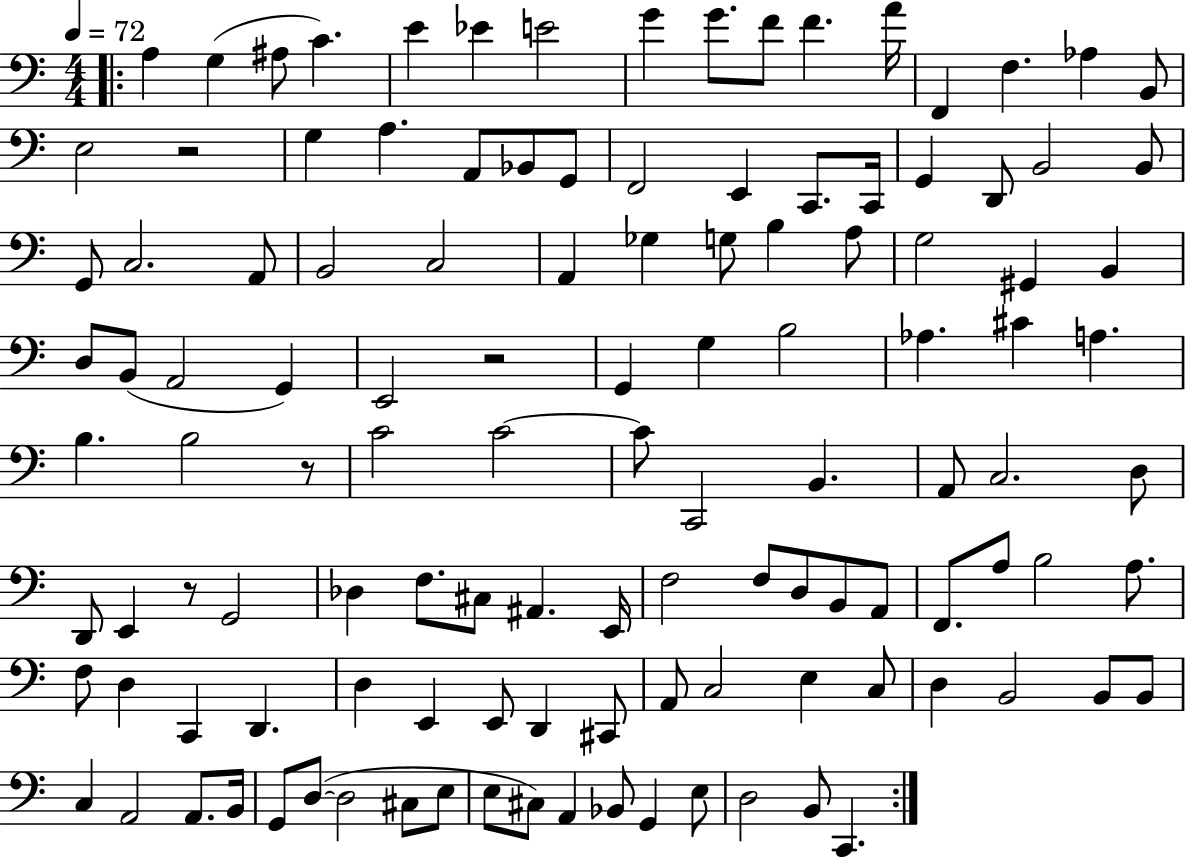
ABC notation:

X:1
T:
M:4/4
L:1/8
Q:1/4=72
K:C clef=bass
|: A,2 (G,2 ^A, C3) | E2 _E2 =E4 | G2 G3/2 F F3 A/2 | F,,2 F,3 _A,2 B,, |
E,4 z4 | G,2 A,3 A,, _B,, G,, | F,,4 E,,2 C,,3/2 C,,/2 | G,,2 D,, B,,4 B,, |
G,, C,6 A,, | B,,4 C,4 | A,,2 _G,2 =G, B,2 A, | G,4 ^G,,2 B,,2 |
D, (B,, A,,4 G,,2) | E,,4 z4 | G,,2 G,2 B,4 | _A,3 ^C2 =A,3 |
B,3 B,4 z | C4 C4- | C C,,4 B,,3 | A,, C,6 D, |
D,, E,,2 z G,,4 | _D,2 F,3/2 ^C, ^A,,3 E,,/2 | F,4 F, D, B,, A,, | F,,3/2 A, B,4 A,3/2 |
F, D,2 C,,2 D,,3 | D,2 E,,2 E,, D,,2 ^C,, | A,, C,4 E,2 C, | D,2 B,,4 B,, B,, |
C,2 A,,4 A,,3/2 B,,/2 | G,, (D,- D,4 ^C, E, | E, ^C,) A,,2 _B,, G,,2 E, | D,4 B,, C,,3 :|